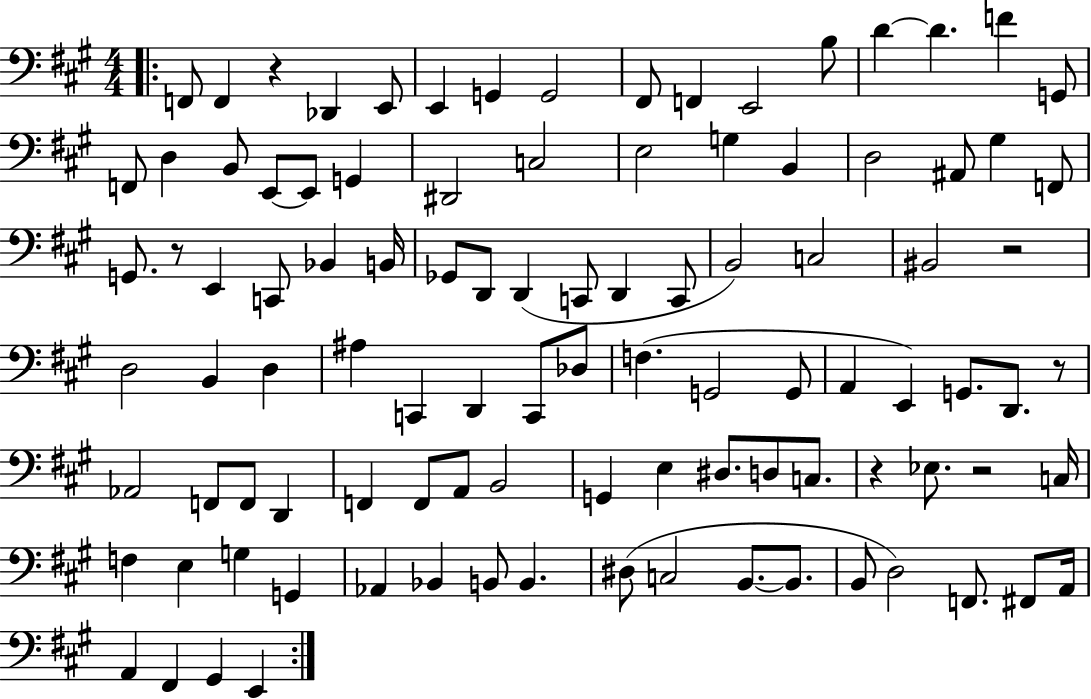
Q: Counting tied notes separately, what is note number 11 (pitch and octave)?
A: B3